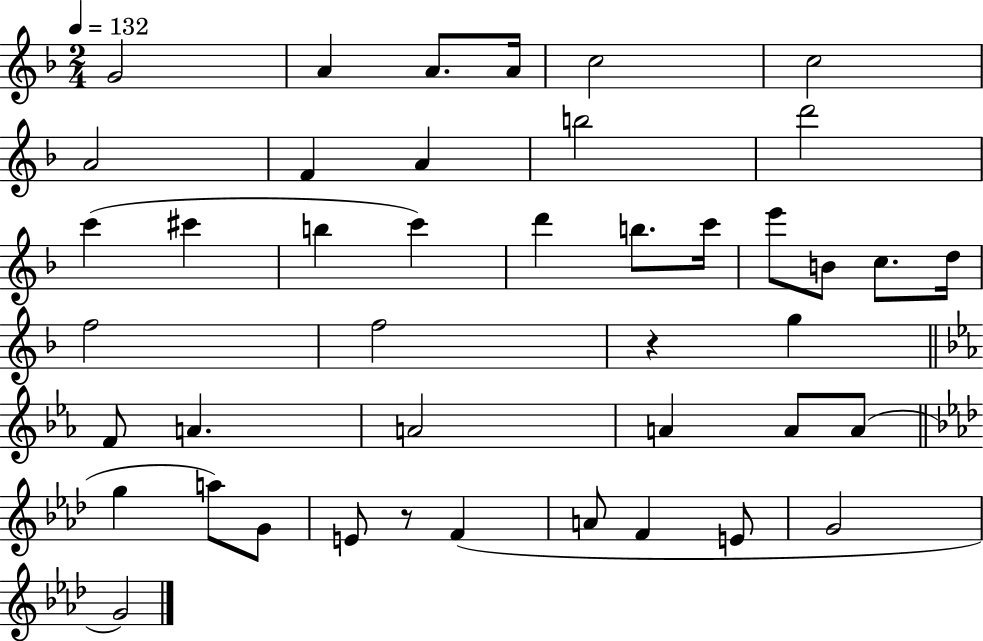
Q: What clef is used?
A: treble